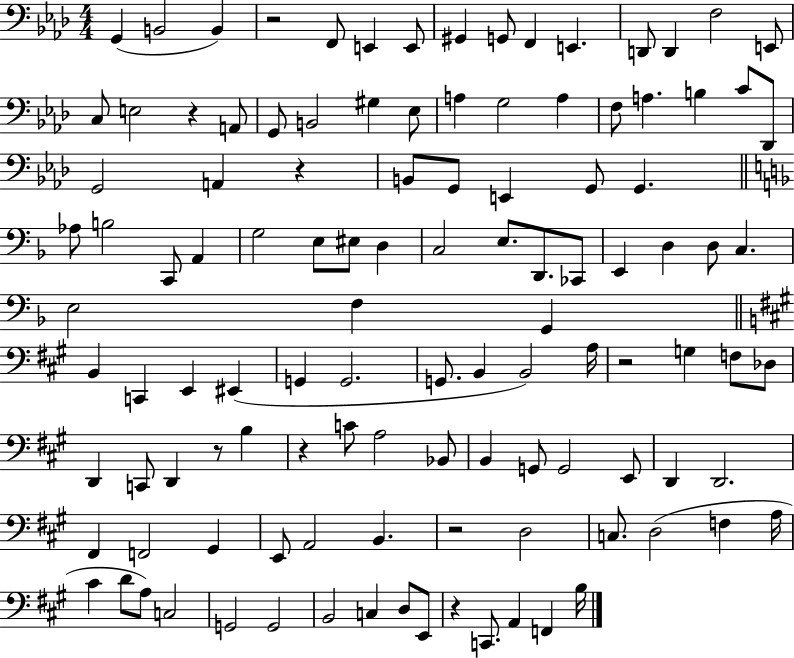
G2/q B2/h B2/q R/h F2/e E2/q E2/e G#2/q G2/e F2/q E2/q. D2/e D2/q F3/h E2/e C3/e E3/h R/q A2/e G2/e B2/h G#3/q Eb3/e A3/q G3/h A3/q F3/e A3/q. B3/q C4/e Db2/e G2/h A2/q R/q B2/e G2/e E2/q G2/e G2/q. Ab3/e B3/h C2/e A2/q G3/h E3/e E#3/e D3/q C3/h E3/e. D2/e. Cb2/e E2/q D3/q D3/e C3/q. E3/h F3/q G2/q B2/q C2/q E2/q E#2/q G2/q G2/h. G2/e. B2/q B2/h A3/s R/h G3/q F3/e Db3/e D2/q C2/e D2/q R/e B3/q R/q C4/e A3/h Bb2/e B2/q G2/e G2/h E2/e D2/q D2/h. F#2/q F2/h G#2/q E2/e A2/h B2/q. R/h D3/h C3/e. D3/h F3/q A3/s C#4/q D4/e A3/e C3/h G2/h G2/h B2/h C3/q D3/e E2/e R/q C2/e. A2/q F2/q B3/s